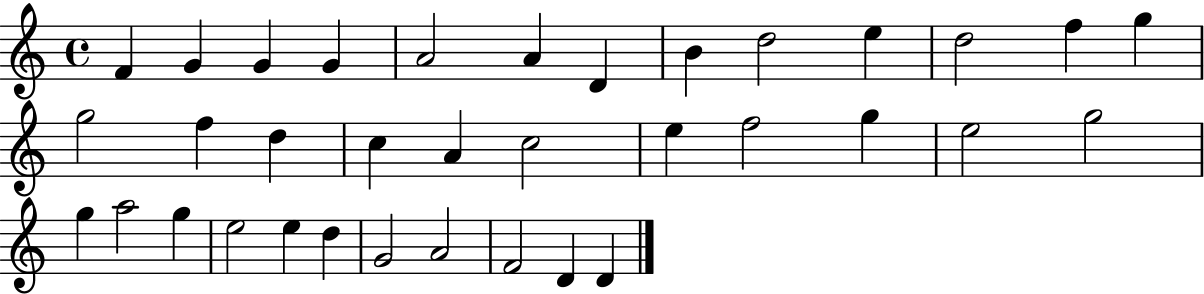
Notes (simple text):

F4/q G4/q G4/q G4/q A4/h A4/q D4/q B4/q D5/h E5/q D5/h F5/q G5/q G5/h F5/q D5/q C5/q A4/q C5/h E5/q F5/h G5/q E5/h G5/h G5/q A5/h G5/q E5/h E5/q D5/q G4/h A4/h F4/h D4/q D4/q